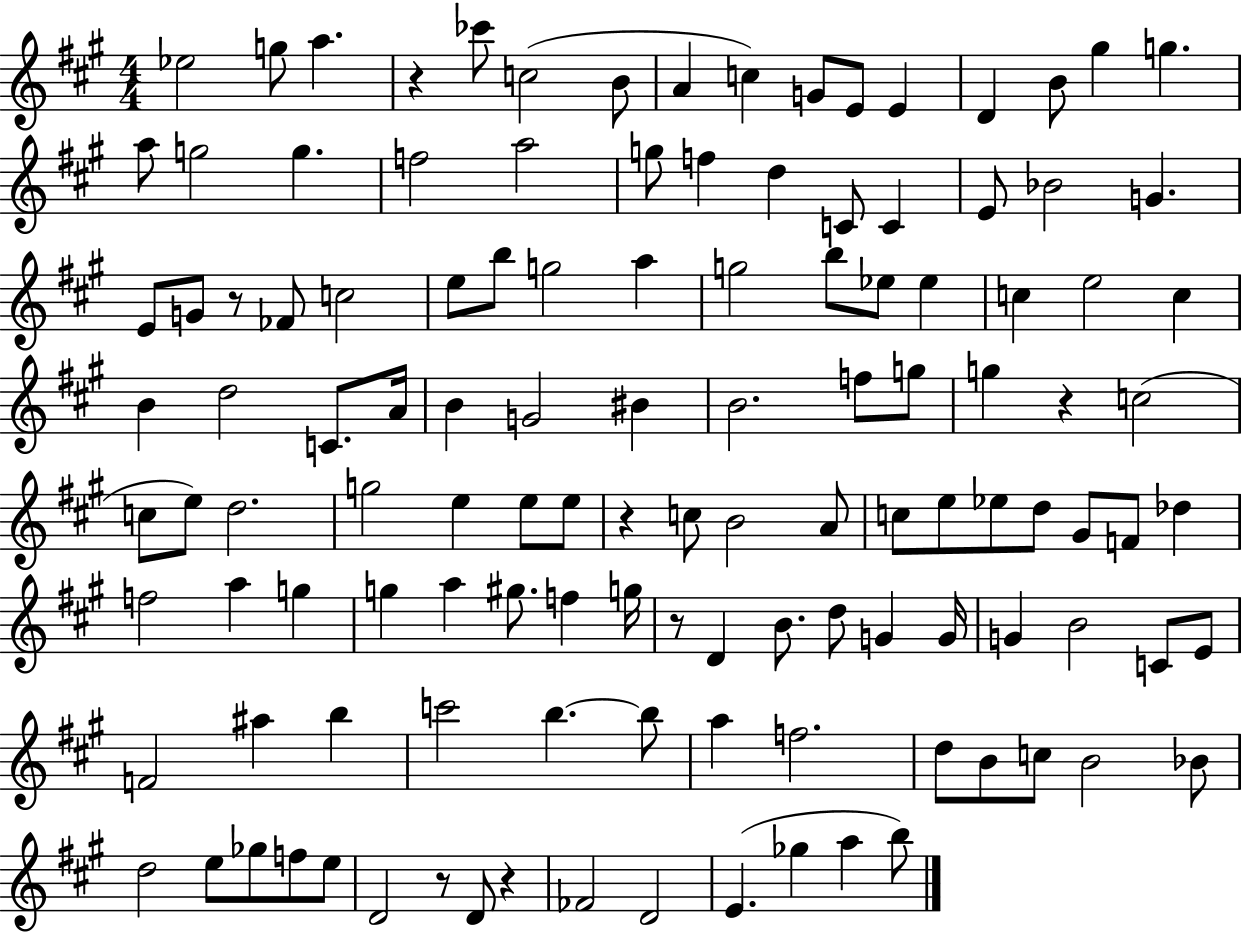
X:1
T:
M:4/4
L:1/8
K:A
_e4 =g a3 | z2 _c' (=c4 B | A2 =c2) =G E E2 | D2 B g2 =g3 |
a =g4 =g3 | =f4 a4 | =g =f2 d2 =C =C2 | E _B4 =G3 |
E =G z _F =c4 | e b =g4 a2 | =g4 b _e _e2 | =c2 e4 =c2 |
B2 d4 =C3/2 A/2 | B2 =G4 ^B2 | B6 =f =g | =g2 z2 (=c4 |
=c e) d6 | =g4 e2 e e | z2 =c B4 A | =c e _e d G =F _d2 |
=f4 a2 =g2 | =g2 a2 ^g3/2 =f2 =g/2 | z D2 B3/2 d =G2 =G/2 | =G2 B4 =C E |
=F4 ^a2 b2 | =c'4 b3- b | a2 =f6 | d B =c B4 _B |
d4 e _g =f e | D4 z D z2 | _F4 D4 | (E3 _g2 a2 b) |]